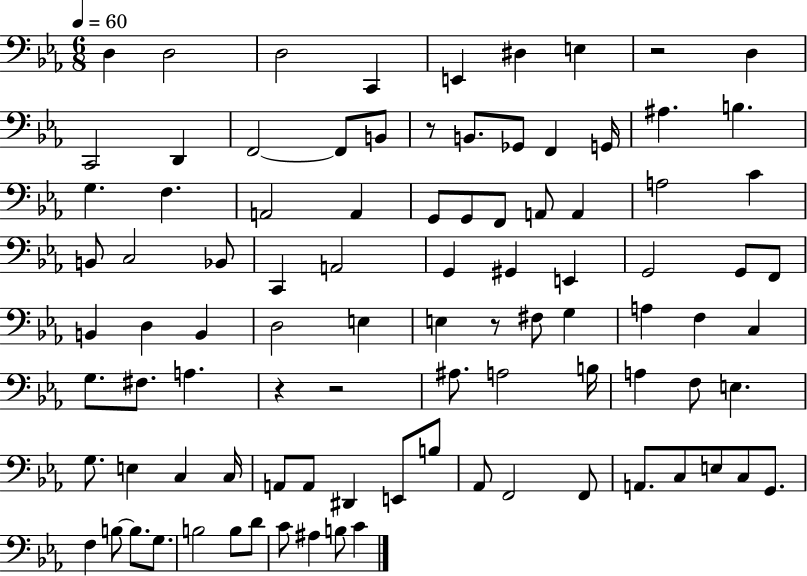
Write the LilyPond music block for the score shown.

{
  \clef bass
  \numericTimeSignature
  \time 6/8
  \key ees \major
  \tempo 4 = 60
  d4 d2 | d2 c,4 | e,4 dis4 e4 | r2 d4 | \break c,2 d,4 | f,2~ f,8 b,8 | r8 b,8. ges,8 f,4 g,16 | ais4. b4. | \break g4. f4. | a,2 a,4 | g,8 g,8 f,8 a,8 a,4 | a2 c'4 | \break b,8 c2 bes,8 | c,4 a,2 | g,4 gis,4 e,4 | g,2 g,8 f,8 | \break b,4 d4 b,4 | d2 e4 | e4 r8 fis8 g4 | a4 f4 c4 | \break g8. fis8. a4. | r4 r2 | ais8. a2 b16 | a4 f8 e4. | \break g8. e4 c4 c16 | a,8 a,8 dis,4 e,8 b8 | aes,8 f,2 f,8 | a,8. c8 e8 c8 g,8. | \break f4 b8~ b8. g8. | b2 b8 d'8 | c'8 ais4 b8 c'4 | \bar "|."
}